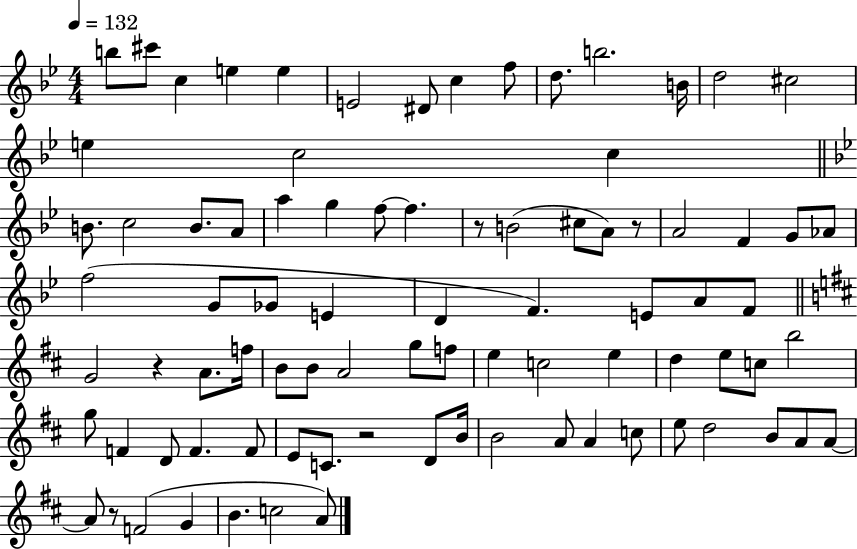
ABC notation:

X:1
T:
M:4/4
L:1/8
Q:1/4=132
K:Bb
=b ^c' =c2 =e2 =e2 | =E4 ^D c2 f | d3/2 =b6 =B/2 | d4 ^c4 |
=e2 c4 c2 ||
K:Bb
=B3/2 c4 =B3/2 A | a2 g2 f- f3 | z (=B4 ^c A) z | A4 F2 G _A |
(f4 G _G =E2 | D2 F3) =E A F ||
K:Bm
G4 z2 A3/2 =f/2 | B B A4 g =f | e2 =c4 e2 | d2 e =c b4 |
g =F2 D =F3 =F | E =C3/2 z4 D B/2 | B4 A A2 =c | e d4 B A A- |
A z (=F4 G2 | B3 =c4 A) |]